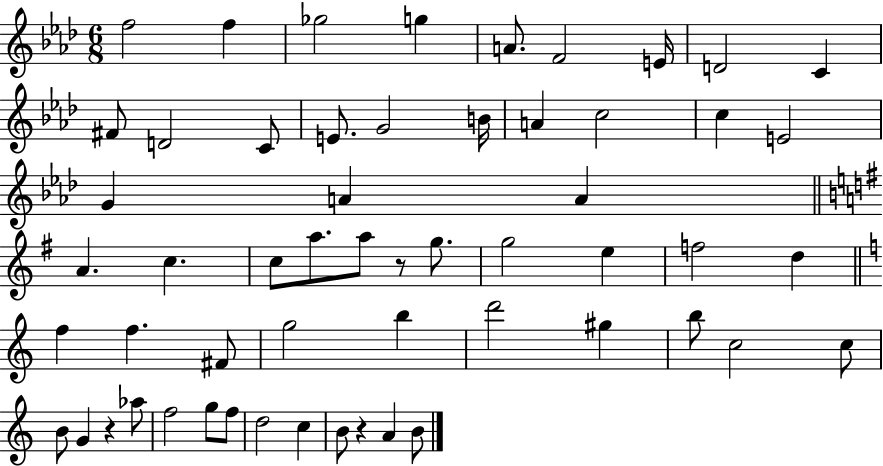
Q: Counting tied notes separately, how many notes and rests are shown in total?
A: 56